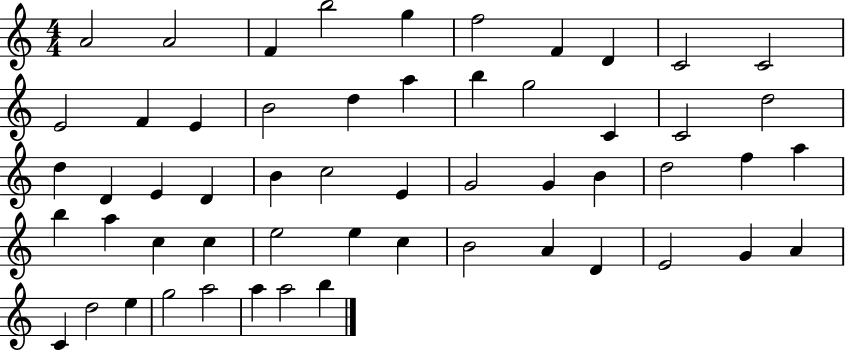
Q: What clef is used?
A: treble